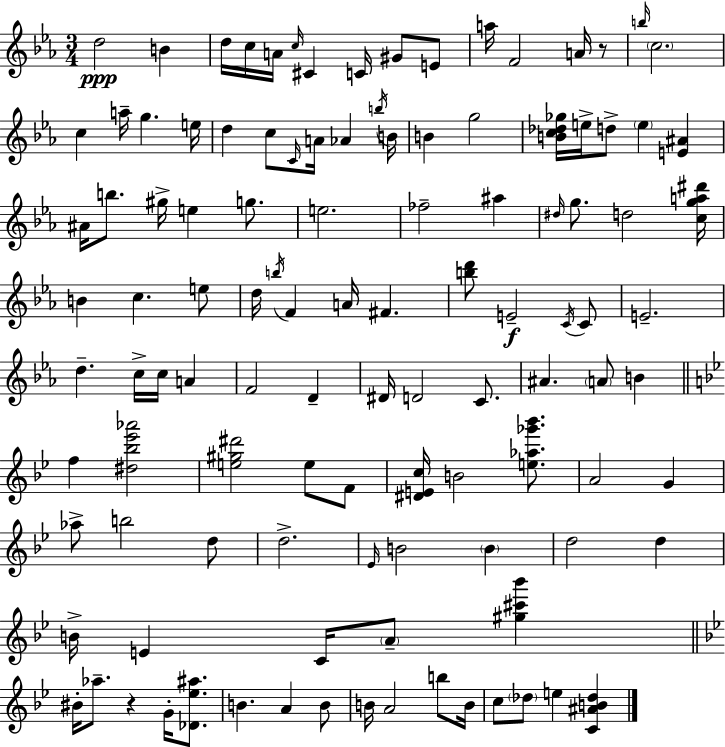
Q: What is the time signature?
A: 3/4